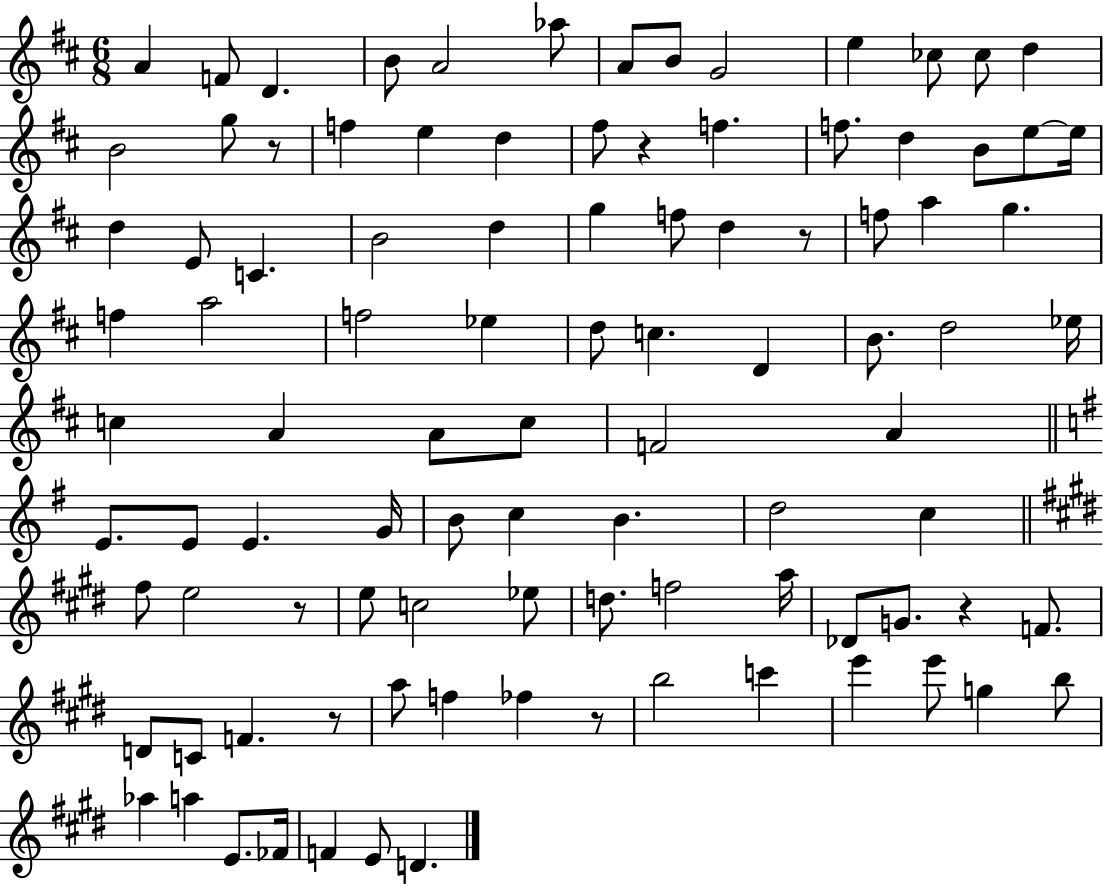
{
  \clef treble
  \numericTimeSignature
  \time 6/8
  \key d \major
  a'4 f'8 d'4. | b'8 a'2 aes''8 | a'8 b'8 g'2 | e''4 ces''8 ces''8 d''4 | \break b'2 g''8 r8 | f''4 e''4 d''4 | fis''8 r4 f''4. | f''8. d''4 b'8 e''8~ e''16 | \break d''4 e'8 c'4. | b'2 d''4 | g''4 f''8 d''4 r8 | f''8 a''4 g''4. | \break f''4 a''2 | f''2 ees''4 | d''8 c''4. d'4 | b'8. d''2 ees''16 | \break c''4 a'4 a'8 c''8 | f'2 a'4 | \bar "||" \break \key g \major e'8. e'8 e'4. g'16 | b'8 c''4 b'4. | d''2 c''4 | \bar "||" \break \key e \major fis''8 e''2 r8 | e''8 c''2 ees''8 | d''8. f''2 a''16 | des'8 g'8. r4 f'8. | \break d'8 c'8 f'4. r8 | a''8 f''4 fes''4 r8 | b''2 c'''4 | e'''4 e'''8 g''4 b''8 | \break aes''4 a''4 e'8. fes'16 | f'4 e'8 d'4. | \bar "|."
}